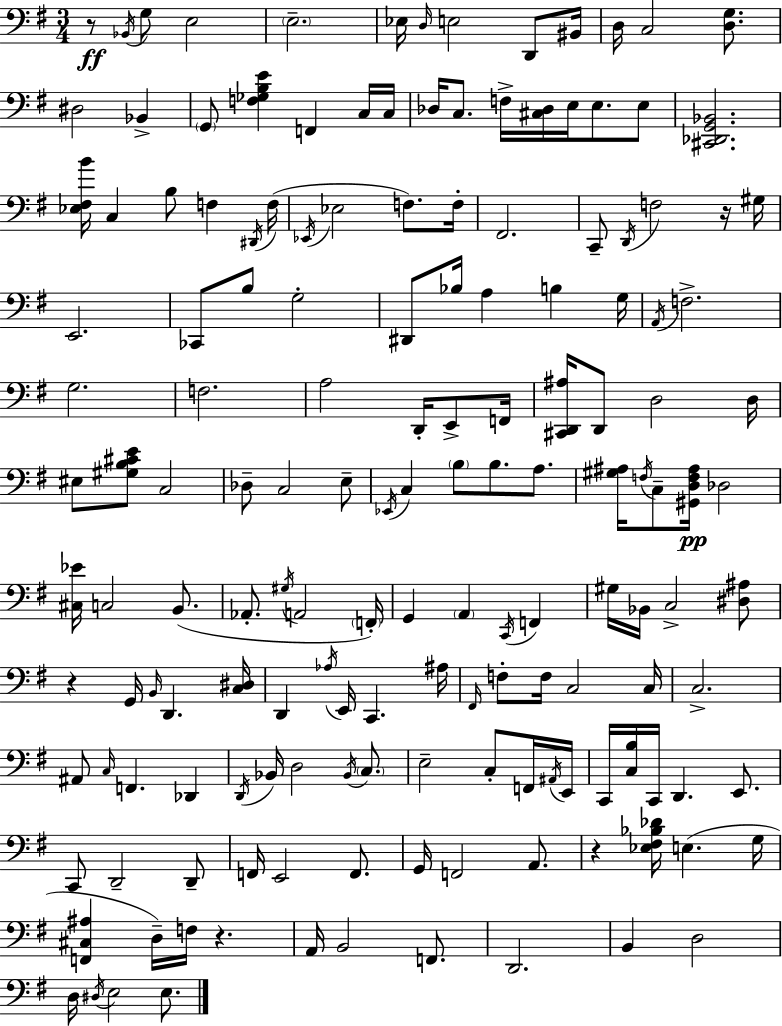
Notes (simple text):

R/e {Bb2/s} G3/e E3/h E3/h. Eb3/s {D3/s} E3/h D2/e B#2/s D3/s C3/h [D3,G3]/e. D#3/h Bb2/q G2/e [F3,Gb3,B3,E4]/q F2/q C3/s C3/s Db3/s C3/e. F3/s [C#3,Db3]/s E3/s E3/e. E3/e [C#2,Db2,G2,Bb2]/h. [Eb3,F#3,B4]/s C3/q B3/e F3/q {D#2/s} F3/s {Eb2/s} Eb3/h F3/e. F3/s F#2/h. C2/e {D2/s} F3/h R/s G#3/s E2/h. Cb2/e B3/e G3/h D#2/e Bb3/s A3/q B3/q G3/s {A2/s} F3/h. G3/h. F3/h. A3/h D2/s E2/e F2/s [C#2,D2,A#3]/s D2/e D3/h D3/s E#3/e [G#3,B3,C#4,E4]/e C3/h Db3/e C3/h E3/e {Eb2/s} C3/q B3/e B3/e. A3/e. [G#3,A#3]/s {F3/s} C3/e [G#2,D3,F3,A#3]/s Db3/h [C#3,Eb4]/s C3/h B2/e. Ab2/e. {G#3/s} A2/h F2/s G2/q A2/q {C2/s} F2/q G#3/s Bb2/s C3/h [D#3,A#3]/e R/q G2/s {B2/s} D2/q. [C3,D#3]/s D2/q {Ab3/s} E2/s C2/q. A#3/s {F#2/s} F3/e F3/s C3/h C3/s C3/h. A#2/e {C3/s} F2/q. Db2/q {D2/s} Bb2/s D3/h {Bb2/s} C3/e. E3/h C3/e F2/s {A#2/s} E2/s C2/s [C3,B3]/s C2/s D2/q. E2/e. C2/e D2/h D2/e F2/s E2/h F2/e. G2/s F2/h A2/e. R/q [Eb3,F#3,Bb3,Db4]/s E3/q. G3/s [F2,C#3,A#3]/q D3/s F3/s R/q. A2/s B2/h F2/e. D2/h. B2/q D3/h D3/s {D#3/s} E3/h E3/e.